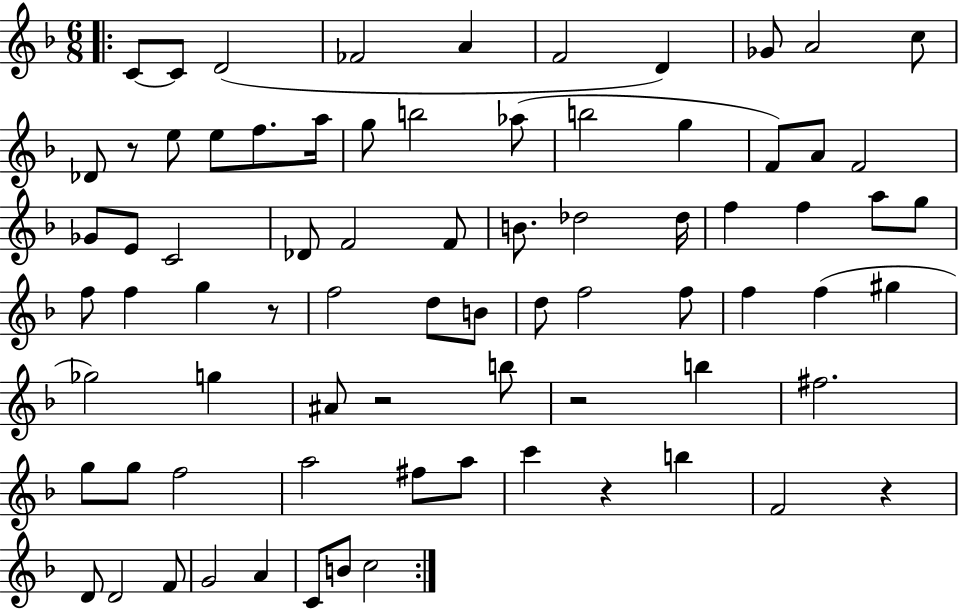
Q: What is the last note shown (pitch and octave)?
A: C5